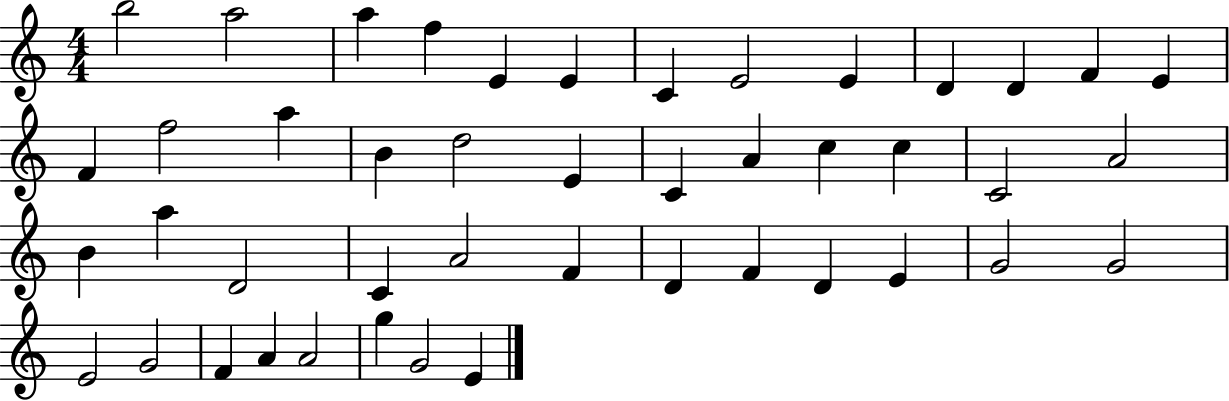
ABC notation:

X:1
T:
M:4/4
L:1/8
K:C
b4 a4 | a2 f2 E2 E2 | C2 E4 E2 | D2 D2 F2 E2 |
F2 f4 a2 | B2 d4 E2 | C2 A2 c2 c2 | C4 A4 |
B2 a2 D4 | C2 A4 F2 | D2 F2 D2 E2 | G4 G4 |
E4 G4 | F2 A2 A4 | g2 G4 E2 |]